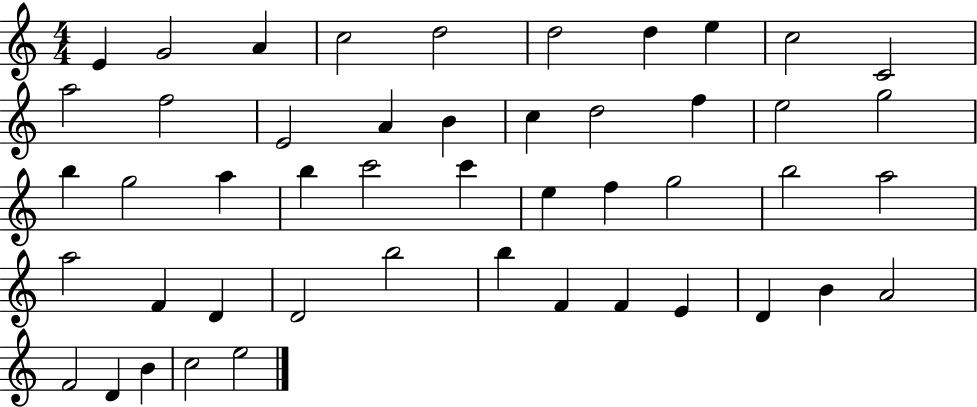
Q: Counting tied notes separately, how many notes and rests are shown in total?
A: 48